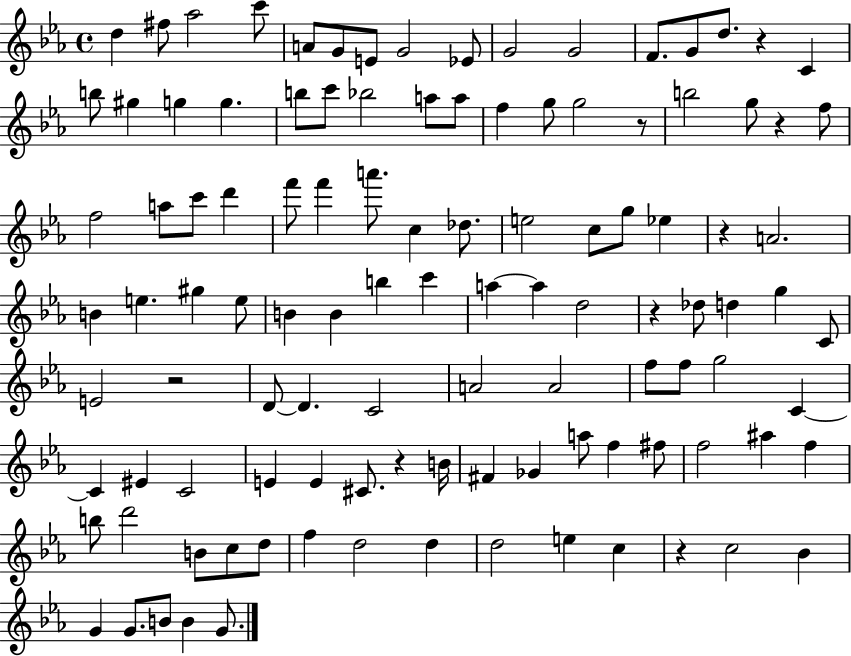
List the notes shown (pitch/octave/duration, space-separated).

D5/q F#5/e Ab5/h C6/e A4/e G4/e E4/e G4/h Eb4/e G4/h G4/h F4/e. G4/e D5/e. R/q C4/q B5/e G#5/q G5/q G5/q. B5/e C6/e Bb5/h A5/e A5/e F5/q G5/e G5/h R/e B5/h G5/e R/q F5/e F5/h A5/e C6/e D6/q F6/e F6/q A6/e. C5/q Db5/e. E5/h C5/e G5/e Eb5/q R/q A4/h. B4/q E5/q. G#5/q E5/e B4/q B4/q B5/q C6/q A5/q A5/q D5/h R/q Db5/e D5/q G5/q C4/e E4/h R/h D4/e D4/q. C4/h A4/h A4/h F5/e F5/e G5/h C4/q C4/q E#4/q C4/h E4/q E4/q C#4/e. R/q B4/s F#4/q Gb4/q A5/e F5/q F#5/e F5/h A#5/q F5/q B5/e D6/h B4/e C5/e D5/e F5/q D5/h D5/q D5/h E5/q C5/q R/q C5/h Bb4/q G4/q G4/e. B4/e B4/q G4/e.